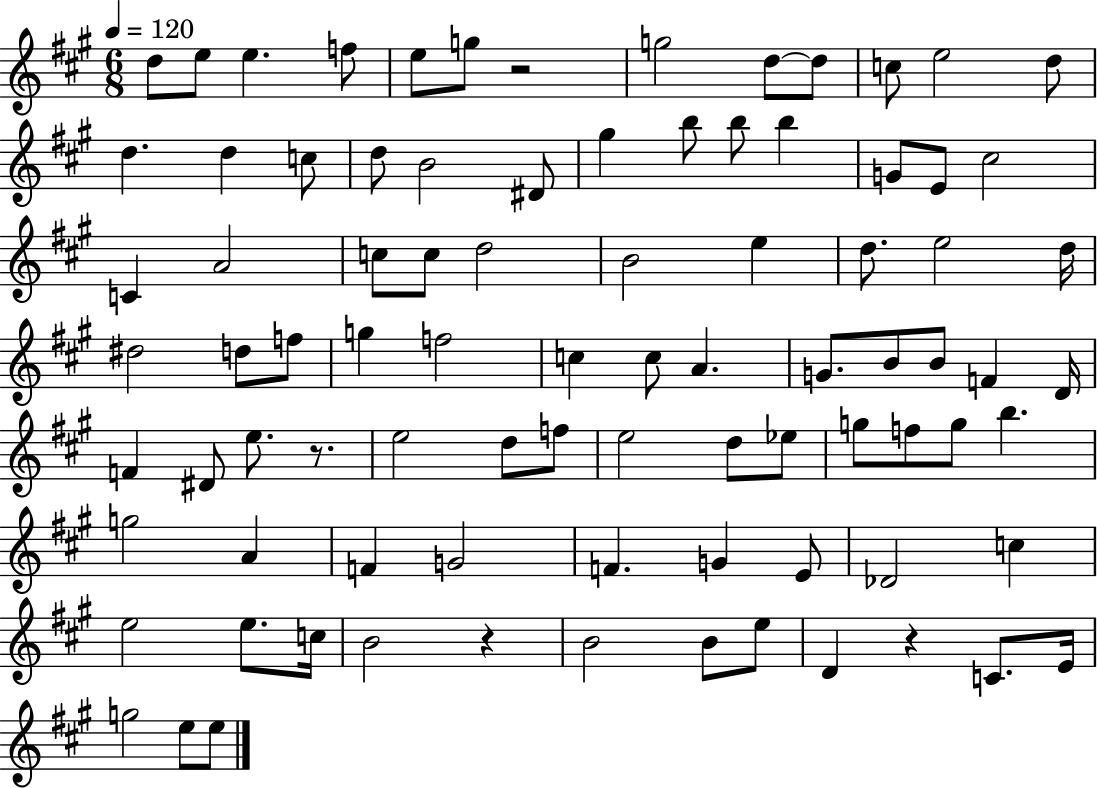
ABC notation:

X:1
T:
M:6/8
L:1/8
Q:1/4=120
K:A
d e e3 =f | e =g z4 | =g4 d- d | =c e4 d |
d3 d2 =c | d B4 ^D | g2 b b b2 | =G E c4 |
=C2 A4 | =c =c d4 | B4 e2 | d3/2 e4 d/2 |
^d4 =d =f | =g2 =f4 | =c2 =c A3 | =G3/2 B B =F2 D/2 |
=F2 ^D e3/2 z3/2 | e4 d =f | e4 d _e | =g =f =g b3 |
=g4 A2 | =F2 =G4 | =F3 =G2 E | _D4 =c2 |
e4 e3/2 =c/2 | B4 z2 | B4 B e | D2 z2 =C3/2 E/2 |
=g4 e e |]